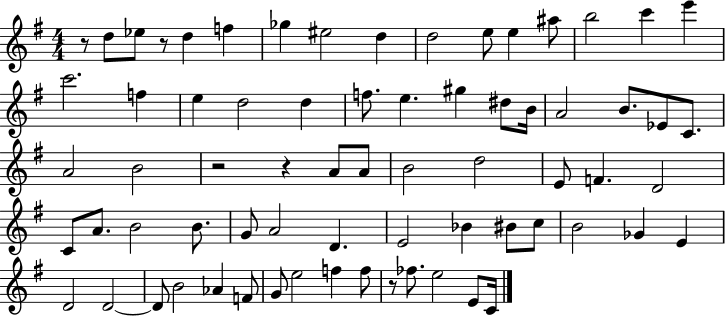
X:1
T:
M:4/4
L:1/8
K:G
z d _e z d2 =f2 | _g2 ^e4 d2 | d4 e e2 ^a | b4 c'2 e'2 |
c'6 =f2 | e2 d4 d2 | =f3/2 e3 ^g2 ^d B/2 | A4 B3/2 _E C3/2 |
A4 B4 | z4 z2 A A | B4 d4 | E =F3 D4 |
C A3/2 B4 B3/2 | G A4 D3 | E4 _B2 ^B c | B4 _G2 E2 |
D4 D4- | D B4 _A2 =F | G e4 =f2 =f | z _f3/2 e4 E C/2 |]